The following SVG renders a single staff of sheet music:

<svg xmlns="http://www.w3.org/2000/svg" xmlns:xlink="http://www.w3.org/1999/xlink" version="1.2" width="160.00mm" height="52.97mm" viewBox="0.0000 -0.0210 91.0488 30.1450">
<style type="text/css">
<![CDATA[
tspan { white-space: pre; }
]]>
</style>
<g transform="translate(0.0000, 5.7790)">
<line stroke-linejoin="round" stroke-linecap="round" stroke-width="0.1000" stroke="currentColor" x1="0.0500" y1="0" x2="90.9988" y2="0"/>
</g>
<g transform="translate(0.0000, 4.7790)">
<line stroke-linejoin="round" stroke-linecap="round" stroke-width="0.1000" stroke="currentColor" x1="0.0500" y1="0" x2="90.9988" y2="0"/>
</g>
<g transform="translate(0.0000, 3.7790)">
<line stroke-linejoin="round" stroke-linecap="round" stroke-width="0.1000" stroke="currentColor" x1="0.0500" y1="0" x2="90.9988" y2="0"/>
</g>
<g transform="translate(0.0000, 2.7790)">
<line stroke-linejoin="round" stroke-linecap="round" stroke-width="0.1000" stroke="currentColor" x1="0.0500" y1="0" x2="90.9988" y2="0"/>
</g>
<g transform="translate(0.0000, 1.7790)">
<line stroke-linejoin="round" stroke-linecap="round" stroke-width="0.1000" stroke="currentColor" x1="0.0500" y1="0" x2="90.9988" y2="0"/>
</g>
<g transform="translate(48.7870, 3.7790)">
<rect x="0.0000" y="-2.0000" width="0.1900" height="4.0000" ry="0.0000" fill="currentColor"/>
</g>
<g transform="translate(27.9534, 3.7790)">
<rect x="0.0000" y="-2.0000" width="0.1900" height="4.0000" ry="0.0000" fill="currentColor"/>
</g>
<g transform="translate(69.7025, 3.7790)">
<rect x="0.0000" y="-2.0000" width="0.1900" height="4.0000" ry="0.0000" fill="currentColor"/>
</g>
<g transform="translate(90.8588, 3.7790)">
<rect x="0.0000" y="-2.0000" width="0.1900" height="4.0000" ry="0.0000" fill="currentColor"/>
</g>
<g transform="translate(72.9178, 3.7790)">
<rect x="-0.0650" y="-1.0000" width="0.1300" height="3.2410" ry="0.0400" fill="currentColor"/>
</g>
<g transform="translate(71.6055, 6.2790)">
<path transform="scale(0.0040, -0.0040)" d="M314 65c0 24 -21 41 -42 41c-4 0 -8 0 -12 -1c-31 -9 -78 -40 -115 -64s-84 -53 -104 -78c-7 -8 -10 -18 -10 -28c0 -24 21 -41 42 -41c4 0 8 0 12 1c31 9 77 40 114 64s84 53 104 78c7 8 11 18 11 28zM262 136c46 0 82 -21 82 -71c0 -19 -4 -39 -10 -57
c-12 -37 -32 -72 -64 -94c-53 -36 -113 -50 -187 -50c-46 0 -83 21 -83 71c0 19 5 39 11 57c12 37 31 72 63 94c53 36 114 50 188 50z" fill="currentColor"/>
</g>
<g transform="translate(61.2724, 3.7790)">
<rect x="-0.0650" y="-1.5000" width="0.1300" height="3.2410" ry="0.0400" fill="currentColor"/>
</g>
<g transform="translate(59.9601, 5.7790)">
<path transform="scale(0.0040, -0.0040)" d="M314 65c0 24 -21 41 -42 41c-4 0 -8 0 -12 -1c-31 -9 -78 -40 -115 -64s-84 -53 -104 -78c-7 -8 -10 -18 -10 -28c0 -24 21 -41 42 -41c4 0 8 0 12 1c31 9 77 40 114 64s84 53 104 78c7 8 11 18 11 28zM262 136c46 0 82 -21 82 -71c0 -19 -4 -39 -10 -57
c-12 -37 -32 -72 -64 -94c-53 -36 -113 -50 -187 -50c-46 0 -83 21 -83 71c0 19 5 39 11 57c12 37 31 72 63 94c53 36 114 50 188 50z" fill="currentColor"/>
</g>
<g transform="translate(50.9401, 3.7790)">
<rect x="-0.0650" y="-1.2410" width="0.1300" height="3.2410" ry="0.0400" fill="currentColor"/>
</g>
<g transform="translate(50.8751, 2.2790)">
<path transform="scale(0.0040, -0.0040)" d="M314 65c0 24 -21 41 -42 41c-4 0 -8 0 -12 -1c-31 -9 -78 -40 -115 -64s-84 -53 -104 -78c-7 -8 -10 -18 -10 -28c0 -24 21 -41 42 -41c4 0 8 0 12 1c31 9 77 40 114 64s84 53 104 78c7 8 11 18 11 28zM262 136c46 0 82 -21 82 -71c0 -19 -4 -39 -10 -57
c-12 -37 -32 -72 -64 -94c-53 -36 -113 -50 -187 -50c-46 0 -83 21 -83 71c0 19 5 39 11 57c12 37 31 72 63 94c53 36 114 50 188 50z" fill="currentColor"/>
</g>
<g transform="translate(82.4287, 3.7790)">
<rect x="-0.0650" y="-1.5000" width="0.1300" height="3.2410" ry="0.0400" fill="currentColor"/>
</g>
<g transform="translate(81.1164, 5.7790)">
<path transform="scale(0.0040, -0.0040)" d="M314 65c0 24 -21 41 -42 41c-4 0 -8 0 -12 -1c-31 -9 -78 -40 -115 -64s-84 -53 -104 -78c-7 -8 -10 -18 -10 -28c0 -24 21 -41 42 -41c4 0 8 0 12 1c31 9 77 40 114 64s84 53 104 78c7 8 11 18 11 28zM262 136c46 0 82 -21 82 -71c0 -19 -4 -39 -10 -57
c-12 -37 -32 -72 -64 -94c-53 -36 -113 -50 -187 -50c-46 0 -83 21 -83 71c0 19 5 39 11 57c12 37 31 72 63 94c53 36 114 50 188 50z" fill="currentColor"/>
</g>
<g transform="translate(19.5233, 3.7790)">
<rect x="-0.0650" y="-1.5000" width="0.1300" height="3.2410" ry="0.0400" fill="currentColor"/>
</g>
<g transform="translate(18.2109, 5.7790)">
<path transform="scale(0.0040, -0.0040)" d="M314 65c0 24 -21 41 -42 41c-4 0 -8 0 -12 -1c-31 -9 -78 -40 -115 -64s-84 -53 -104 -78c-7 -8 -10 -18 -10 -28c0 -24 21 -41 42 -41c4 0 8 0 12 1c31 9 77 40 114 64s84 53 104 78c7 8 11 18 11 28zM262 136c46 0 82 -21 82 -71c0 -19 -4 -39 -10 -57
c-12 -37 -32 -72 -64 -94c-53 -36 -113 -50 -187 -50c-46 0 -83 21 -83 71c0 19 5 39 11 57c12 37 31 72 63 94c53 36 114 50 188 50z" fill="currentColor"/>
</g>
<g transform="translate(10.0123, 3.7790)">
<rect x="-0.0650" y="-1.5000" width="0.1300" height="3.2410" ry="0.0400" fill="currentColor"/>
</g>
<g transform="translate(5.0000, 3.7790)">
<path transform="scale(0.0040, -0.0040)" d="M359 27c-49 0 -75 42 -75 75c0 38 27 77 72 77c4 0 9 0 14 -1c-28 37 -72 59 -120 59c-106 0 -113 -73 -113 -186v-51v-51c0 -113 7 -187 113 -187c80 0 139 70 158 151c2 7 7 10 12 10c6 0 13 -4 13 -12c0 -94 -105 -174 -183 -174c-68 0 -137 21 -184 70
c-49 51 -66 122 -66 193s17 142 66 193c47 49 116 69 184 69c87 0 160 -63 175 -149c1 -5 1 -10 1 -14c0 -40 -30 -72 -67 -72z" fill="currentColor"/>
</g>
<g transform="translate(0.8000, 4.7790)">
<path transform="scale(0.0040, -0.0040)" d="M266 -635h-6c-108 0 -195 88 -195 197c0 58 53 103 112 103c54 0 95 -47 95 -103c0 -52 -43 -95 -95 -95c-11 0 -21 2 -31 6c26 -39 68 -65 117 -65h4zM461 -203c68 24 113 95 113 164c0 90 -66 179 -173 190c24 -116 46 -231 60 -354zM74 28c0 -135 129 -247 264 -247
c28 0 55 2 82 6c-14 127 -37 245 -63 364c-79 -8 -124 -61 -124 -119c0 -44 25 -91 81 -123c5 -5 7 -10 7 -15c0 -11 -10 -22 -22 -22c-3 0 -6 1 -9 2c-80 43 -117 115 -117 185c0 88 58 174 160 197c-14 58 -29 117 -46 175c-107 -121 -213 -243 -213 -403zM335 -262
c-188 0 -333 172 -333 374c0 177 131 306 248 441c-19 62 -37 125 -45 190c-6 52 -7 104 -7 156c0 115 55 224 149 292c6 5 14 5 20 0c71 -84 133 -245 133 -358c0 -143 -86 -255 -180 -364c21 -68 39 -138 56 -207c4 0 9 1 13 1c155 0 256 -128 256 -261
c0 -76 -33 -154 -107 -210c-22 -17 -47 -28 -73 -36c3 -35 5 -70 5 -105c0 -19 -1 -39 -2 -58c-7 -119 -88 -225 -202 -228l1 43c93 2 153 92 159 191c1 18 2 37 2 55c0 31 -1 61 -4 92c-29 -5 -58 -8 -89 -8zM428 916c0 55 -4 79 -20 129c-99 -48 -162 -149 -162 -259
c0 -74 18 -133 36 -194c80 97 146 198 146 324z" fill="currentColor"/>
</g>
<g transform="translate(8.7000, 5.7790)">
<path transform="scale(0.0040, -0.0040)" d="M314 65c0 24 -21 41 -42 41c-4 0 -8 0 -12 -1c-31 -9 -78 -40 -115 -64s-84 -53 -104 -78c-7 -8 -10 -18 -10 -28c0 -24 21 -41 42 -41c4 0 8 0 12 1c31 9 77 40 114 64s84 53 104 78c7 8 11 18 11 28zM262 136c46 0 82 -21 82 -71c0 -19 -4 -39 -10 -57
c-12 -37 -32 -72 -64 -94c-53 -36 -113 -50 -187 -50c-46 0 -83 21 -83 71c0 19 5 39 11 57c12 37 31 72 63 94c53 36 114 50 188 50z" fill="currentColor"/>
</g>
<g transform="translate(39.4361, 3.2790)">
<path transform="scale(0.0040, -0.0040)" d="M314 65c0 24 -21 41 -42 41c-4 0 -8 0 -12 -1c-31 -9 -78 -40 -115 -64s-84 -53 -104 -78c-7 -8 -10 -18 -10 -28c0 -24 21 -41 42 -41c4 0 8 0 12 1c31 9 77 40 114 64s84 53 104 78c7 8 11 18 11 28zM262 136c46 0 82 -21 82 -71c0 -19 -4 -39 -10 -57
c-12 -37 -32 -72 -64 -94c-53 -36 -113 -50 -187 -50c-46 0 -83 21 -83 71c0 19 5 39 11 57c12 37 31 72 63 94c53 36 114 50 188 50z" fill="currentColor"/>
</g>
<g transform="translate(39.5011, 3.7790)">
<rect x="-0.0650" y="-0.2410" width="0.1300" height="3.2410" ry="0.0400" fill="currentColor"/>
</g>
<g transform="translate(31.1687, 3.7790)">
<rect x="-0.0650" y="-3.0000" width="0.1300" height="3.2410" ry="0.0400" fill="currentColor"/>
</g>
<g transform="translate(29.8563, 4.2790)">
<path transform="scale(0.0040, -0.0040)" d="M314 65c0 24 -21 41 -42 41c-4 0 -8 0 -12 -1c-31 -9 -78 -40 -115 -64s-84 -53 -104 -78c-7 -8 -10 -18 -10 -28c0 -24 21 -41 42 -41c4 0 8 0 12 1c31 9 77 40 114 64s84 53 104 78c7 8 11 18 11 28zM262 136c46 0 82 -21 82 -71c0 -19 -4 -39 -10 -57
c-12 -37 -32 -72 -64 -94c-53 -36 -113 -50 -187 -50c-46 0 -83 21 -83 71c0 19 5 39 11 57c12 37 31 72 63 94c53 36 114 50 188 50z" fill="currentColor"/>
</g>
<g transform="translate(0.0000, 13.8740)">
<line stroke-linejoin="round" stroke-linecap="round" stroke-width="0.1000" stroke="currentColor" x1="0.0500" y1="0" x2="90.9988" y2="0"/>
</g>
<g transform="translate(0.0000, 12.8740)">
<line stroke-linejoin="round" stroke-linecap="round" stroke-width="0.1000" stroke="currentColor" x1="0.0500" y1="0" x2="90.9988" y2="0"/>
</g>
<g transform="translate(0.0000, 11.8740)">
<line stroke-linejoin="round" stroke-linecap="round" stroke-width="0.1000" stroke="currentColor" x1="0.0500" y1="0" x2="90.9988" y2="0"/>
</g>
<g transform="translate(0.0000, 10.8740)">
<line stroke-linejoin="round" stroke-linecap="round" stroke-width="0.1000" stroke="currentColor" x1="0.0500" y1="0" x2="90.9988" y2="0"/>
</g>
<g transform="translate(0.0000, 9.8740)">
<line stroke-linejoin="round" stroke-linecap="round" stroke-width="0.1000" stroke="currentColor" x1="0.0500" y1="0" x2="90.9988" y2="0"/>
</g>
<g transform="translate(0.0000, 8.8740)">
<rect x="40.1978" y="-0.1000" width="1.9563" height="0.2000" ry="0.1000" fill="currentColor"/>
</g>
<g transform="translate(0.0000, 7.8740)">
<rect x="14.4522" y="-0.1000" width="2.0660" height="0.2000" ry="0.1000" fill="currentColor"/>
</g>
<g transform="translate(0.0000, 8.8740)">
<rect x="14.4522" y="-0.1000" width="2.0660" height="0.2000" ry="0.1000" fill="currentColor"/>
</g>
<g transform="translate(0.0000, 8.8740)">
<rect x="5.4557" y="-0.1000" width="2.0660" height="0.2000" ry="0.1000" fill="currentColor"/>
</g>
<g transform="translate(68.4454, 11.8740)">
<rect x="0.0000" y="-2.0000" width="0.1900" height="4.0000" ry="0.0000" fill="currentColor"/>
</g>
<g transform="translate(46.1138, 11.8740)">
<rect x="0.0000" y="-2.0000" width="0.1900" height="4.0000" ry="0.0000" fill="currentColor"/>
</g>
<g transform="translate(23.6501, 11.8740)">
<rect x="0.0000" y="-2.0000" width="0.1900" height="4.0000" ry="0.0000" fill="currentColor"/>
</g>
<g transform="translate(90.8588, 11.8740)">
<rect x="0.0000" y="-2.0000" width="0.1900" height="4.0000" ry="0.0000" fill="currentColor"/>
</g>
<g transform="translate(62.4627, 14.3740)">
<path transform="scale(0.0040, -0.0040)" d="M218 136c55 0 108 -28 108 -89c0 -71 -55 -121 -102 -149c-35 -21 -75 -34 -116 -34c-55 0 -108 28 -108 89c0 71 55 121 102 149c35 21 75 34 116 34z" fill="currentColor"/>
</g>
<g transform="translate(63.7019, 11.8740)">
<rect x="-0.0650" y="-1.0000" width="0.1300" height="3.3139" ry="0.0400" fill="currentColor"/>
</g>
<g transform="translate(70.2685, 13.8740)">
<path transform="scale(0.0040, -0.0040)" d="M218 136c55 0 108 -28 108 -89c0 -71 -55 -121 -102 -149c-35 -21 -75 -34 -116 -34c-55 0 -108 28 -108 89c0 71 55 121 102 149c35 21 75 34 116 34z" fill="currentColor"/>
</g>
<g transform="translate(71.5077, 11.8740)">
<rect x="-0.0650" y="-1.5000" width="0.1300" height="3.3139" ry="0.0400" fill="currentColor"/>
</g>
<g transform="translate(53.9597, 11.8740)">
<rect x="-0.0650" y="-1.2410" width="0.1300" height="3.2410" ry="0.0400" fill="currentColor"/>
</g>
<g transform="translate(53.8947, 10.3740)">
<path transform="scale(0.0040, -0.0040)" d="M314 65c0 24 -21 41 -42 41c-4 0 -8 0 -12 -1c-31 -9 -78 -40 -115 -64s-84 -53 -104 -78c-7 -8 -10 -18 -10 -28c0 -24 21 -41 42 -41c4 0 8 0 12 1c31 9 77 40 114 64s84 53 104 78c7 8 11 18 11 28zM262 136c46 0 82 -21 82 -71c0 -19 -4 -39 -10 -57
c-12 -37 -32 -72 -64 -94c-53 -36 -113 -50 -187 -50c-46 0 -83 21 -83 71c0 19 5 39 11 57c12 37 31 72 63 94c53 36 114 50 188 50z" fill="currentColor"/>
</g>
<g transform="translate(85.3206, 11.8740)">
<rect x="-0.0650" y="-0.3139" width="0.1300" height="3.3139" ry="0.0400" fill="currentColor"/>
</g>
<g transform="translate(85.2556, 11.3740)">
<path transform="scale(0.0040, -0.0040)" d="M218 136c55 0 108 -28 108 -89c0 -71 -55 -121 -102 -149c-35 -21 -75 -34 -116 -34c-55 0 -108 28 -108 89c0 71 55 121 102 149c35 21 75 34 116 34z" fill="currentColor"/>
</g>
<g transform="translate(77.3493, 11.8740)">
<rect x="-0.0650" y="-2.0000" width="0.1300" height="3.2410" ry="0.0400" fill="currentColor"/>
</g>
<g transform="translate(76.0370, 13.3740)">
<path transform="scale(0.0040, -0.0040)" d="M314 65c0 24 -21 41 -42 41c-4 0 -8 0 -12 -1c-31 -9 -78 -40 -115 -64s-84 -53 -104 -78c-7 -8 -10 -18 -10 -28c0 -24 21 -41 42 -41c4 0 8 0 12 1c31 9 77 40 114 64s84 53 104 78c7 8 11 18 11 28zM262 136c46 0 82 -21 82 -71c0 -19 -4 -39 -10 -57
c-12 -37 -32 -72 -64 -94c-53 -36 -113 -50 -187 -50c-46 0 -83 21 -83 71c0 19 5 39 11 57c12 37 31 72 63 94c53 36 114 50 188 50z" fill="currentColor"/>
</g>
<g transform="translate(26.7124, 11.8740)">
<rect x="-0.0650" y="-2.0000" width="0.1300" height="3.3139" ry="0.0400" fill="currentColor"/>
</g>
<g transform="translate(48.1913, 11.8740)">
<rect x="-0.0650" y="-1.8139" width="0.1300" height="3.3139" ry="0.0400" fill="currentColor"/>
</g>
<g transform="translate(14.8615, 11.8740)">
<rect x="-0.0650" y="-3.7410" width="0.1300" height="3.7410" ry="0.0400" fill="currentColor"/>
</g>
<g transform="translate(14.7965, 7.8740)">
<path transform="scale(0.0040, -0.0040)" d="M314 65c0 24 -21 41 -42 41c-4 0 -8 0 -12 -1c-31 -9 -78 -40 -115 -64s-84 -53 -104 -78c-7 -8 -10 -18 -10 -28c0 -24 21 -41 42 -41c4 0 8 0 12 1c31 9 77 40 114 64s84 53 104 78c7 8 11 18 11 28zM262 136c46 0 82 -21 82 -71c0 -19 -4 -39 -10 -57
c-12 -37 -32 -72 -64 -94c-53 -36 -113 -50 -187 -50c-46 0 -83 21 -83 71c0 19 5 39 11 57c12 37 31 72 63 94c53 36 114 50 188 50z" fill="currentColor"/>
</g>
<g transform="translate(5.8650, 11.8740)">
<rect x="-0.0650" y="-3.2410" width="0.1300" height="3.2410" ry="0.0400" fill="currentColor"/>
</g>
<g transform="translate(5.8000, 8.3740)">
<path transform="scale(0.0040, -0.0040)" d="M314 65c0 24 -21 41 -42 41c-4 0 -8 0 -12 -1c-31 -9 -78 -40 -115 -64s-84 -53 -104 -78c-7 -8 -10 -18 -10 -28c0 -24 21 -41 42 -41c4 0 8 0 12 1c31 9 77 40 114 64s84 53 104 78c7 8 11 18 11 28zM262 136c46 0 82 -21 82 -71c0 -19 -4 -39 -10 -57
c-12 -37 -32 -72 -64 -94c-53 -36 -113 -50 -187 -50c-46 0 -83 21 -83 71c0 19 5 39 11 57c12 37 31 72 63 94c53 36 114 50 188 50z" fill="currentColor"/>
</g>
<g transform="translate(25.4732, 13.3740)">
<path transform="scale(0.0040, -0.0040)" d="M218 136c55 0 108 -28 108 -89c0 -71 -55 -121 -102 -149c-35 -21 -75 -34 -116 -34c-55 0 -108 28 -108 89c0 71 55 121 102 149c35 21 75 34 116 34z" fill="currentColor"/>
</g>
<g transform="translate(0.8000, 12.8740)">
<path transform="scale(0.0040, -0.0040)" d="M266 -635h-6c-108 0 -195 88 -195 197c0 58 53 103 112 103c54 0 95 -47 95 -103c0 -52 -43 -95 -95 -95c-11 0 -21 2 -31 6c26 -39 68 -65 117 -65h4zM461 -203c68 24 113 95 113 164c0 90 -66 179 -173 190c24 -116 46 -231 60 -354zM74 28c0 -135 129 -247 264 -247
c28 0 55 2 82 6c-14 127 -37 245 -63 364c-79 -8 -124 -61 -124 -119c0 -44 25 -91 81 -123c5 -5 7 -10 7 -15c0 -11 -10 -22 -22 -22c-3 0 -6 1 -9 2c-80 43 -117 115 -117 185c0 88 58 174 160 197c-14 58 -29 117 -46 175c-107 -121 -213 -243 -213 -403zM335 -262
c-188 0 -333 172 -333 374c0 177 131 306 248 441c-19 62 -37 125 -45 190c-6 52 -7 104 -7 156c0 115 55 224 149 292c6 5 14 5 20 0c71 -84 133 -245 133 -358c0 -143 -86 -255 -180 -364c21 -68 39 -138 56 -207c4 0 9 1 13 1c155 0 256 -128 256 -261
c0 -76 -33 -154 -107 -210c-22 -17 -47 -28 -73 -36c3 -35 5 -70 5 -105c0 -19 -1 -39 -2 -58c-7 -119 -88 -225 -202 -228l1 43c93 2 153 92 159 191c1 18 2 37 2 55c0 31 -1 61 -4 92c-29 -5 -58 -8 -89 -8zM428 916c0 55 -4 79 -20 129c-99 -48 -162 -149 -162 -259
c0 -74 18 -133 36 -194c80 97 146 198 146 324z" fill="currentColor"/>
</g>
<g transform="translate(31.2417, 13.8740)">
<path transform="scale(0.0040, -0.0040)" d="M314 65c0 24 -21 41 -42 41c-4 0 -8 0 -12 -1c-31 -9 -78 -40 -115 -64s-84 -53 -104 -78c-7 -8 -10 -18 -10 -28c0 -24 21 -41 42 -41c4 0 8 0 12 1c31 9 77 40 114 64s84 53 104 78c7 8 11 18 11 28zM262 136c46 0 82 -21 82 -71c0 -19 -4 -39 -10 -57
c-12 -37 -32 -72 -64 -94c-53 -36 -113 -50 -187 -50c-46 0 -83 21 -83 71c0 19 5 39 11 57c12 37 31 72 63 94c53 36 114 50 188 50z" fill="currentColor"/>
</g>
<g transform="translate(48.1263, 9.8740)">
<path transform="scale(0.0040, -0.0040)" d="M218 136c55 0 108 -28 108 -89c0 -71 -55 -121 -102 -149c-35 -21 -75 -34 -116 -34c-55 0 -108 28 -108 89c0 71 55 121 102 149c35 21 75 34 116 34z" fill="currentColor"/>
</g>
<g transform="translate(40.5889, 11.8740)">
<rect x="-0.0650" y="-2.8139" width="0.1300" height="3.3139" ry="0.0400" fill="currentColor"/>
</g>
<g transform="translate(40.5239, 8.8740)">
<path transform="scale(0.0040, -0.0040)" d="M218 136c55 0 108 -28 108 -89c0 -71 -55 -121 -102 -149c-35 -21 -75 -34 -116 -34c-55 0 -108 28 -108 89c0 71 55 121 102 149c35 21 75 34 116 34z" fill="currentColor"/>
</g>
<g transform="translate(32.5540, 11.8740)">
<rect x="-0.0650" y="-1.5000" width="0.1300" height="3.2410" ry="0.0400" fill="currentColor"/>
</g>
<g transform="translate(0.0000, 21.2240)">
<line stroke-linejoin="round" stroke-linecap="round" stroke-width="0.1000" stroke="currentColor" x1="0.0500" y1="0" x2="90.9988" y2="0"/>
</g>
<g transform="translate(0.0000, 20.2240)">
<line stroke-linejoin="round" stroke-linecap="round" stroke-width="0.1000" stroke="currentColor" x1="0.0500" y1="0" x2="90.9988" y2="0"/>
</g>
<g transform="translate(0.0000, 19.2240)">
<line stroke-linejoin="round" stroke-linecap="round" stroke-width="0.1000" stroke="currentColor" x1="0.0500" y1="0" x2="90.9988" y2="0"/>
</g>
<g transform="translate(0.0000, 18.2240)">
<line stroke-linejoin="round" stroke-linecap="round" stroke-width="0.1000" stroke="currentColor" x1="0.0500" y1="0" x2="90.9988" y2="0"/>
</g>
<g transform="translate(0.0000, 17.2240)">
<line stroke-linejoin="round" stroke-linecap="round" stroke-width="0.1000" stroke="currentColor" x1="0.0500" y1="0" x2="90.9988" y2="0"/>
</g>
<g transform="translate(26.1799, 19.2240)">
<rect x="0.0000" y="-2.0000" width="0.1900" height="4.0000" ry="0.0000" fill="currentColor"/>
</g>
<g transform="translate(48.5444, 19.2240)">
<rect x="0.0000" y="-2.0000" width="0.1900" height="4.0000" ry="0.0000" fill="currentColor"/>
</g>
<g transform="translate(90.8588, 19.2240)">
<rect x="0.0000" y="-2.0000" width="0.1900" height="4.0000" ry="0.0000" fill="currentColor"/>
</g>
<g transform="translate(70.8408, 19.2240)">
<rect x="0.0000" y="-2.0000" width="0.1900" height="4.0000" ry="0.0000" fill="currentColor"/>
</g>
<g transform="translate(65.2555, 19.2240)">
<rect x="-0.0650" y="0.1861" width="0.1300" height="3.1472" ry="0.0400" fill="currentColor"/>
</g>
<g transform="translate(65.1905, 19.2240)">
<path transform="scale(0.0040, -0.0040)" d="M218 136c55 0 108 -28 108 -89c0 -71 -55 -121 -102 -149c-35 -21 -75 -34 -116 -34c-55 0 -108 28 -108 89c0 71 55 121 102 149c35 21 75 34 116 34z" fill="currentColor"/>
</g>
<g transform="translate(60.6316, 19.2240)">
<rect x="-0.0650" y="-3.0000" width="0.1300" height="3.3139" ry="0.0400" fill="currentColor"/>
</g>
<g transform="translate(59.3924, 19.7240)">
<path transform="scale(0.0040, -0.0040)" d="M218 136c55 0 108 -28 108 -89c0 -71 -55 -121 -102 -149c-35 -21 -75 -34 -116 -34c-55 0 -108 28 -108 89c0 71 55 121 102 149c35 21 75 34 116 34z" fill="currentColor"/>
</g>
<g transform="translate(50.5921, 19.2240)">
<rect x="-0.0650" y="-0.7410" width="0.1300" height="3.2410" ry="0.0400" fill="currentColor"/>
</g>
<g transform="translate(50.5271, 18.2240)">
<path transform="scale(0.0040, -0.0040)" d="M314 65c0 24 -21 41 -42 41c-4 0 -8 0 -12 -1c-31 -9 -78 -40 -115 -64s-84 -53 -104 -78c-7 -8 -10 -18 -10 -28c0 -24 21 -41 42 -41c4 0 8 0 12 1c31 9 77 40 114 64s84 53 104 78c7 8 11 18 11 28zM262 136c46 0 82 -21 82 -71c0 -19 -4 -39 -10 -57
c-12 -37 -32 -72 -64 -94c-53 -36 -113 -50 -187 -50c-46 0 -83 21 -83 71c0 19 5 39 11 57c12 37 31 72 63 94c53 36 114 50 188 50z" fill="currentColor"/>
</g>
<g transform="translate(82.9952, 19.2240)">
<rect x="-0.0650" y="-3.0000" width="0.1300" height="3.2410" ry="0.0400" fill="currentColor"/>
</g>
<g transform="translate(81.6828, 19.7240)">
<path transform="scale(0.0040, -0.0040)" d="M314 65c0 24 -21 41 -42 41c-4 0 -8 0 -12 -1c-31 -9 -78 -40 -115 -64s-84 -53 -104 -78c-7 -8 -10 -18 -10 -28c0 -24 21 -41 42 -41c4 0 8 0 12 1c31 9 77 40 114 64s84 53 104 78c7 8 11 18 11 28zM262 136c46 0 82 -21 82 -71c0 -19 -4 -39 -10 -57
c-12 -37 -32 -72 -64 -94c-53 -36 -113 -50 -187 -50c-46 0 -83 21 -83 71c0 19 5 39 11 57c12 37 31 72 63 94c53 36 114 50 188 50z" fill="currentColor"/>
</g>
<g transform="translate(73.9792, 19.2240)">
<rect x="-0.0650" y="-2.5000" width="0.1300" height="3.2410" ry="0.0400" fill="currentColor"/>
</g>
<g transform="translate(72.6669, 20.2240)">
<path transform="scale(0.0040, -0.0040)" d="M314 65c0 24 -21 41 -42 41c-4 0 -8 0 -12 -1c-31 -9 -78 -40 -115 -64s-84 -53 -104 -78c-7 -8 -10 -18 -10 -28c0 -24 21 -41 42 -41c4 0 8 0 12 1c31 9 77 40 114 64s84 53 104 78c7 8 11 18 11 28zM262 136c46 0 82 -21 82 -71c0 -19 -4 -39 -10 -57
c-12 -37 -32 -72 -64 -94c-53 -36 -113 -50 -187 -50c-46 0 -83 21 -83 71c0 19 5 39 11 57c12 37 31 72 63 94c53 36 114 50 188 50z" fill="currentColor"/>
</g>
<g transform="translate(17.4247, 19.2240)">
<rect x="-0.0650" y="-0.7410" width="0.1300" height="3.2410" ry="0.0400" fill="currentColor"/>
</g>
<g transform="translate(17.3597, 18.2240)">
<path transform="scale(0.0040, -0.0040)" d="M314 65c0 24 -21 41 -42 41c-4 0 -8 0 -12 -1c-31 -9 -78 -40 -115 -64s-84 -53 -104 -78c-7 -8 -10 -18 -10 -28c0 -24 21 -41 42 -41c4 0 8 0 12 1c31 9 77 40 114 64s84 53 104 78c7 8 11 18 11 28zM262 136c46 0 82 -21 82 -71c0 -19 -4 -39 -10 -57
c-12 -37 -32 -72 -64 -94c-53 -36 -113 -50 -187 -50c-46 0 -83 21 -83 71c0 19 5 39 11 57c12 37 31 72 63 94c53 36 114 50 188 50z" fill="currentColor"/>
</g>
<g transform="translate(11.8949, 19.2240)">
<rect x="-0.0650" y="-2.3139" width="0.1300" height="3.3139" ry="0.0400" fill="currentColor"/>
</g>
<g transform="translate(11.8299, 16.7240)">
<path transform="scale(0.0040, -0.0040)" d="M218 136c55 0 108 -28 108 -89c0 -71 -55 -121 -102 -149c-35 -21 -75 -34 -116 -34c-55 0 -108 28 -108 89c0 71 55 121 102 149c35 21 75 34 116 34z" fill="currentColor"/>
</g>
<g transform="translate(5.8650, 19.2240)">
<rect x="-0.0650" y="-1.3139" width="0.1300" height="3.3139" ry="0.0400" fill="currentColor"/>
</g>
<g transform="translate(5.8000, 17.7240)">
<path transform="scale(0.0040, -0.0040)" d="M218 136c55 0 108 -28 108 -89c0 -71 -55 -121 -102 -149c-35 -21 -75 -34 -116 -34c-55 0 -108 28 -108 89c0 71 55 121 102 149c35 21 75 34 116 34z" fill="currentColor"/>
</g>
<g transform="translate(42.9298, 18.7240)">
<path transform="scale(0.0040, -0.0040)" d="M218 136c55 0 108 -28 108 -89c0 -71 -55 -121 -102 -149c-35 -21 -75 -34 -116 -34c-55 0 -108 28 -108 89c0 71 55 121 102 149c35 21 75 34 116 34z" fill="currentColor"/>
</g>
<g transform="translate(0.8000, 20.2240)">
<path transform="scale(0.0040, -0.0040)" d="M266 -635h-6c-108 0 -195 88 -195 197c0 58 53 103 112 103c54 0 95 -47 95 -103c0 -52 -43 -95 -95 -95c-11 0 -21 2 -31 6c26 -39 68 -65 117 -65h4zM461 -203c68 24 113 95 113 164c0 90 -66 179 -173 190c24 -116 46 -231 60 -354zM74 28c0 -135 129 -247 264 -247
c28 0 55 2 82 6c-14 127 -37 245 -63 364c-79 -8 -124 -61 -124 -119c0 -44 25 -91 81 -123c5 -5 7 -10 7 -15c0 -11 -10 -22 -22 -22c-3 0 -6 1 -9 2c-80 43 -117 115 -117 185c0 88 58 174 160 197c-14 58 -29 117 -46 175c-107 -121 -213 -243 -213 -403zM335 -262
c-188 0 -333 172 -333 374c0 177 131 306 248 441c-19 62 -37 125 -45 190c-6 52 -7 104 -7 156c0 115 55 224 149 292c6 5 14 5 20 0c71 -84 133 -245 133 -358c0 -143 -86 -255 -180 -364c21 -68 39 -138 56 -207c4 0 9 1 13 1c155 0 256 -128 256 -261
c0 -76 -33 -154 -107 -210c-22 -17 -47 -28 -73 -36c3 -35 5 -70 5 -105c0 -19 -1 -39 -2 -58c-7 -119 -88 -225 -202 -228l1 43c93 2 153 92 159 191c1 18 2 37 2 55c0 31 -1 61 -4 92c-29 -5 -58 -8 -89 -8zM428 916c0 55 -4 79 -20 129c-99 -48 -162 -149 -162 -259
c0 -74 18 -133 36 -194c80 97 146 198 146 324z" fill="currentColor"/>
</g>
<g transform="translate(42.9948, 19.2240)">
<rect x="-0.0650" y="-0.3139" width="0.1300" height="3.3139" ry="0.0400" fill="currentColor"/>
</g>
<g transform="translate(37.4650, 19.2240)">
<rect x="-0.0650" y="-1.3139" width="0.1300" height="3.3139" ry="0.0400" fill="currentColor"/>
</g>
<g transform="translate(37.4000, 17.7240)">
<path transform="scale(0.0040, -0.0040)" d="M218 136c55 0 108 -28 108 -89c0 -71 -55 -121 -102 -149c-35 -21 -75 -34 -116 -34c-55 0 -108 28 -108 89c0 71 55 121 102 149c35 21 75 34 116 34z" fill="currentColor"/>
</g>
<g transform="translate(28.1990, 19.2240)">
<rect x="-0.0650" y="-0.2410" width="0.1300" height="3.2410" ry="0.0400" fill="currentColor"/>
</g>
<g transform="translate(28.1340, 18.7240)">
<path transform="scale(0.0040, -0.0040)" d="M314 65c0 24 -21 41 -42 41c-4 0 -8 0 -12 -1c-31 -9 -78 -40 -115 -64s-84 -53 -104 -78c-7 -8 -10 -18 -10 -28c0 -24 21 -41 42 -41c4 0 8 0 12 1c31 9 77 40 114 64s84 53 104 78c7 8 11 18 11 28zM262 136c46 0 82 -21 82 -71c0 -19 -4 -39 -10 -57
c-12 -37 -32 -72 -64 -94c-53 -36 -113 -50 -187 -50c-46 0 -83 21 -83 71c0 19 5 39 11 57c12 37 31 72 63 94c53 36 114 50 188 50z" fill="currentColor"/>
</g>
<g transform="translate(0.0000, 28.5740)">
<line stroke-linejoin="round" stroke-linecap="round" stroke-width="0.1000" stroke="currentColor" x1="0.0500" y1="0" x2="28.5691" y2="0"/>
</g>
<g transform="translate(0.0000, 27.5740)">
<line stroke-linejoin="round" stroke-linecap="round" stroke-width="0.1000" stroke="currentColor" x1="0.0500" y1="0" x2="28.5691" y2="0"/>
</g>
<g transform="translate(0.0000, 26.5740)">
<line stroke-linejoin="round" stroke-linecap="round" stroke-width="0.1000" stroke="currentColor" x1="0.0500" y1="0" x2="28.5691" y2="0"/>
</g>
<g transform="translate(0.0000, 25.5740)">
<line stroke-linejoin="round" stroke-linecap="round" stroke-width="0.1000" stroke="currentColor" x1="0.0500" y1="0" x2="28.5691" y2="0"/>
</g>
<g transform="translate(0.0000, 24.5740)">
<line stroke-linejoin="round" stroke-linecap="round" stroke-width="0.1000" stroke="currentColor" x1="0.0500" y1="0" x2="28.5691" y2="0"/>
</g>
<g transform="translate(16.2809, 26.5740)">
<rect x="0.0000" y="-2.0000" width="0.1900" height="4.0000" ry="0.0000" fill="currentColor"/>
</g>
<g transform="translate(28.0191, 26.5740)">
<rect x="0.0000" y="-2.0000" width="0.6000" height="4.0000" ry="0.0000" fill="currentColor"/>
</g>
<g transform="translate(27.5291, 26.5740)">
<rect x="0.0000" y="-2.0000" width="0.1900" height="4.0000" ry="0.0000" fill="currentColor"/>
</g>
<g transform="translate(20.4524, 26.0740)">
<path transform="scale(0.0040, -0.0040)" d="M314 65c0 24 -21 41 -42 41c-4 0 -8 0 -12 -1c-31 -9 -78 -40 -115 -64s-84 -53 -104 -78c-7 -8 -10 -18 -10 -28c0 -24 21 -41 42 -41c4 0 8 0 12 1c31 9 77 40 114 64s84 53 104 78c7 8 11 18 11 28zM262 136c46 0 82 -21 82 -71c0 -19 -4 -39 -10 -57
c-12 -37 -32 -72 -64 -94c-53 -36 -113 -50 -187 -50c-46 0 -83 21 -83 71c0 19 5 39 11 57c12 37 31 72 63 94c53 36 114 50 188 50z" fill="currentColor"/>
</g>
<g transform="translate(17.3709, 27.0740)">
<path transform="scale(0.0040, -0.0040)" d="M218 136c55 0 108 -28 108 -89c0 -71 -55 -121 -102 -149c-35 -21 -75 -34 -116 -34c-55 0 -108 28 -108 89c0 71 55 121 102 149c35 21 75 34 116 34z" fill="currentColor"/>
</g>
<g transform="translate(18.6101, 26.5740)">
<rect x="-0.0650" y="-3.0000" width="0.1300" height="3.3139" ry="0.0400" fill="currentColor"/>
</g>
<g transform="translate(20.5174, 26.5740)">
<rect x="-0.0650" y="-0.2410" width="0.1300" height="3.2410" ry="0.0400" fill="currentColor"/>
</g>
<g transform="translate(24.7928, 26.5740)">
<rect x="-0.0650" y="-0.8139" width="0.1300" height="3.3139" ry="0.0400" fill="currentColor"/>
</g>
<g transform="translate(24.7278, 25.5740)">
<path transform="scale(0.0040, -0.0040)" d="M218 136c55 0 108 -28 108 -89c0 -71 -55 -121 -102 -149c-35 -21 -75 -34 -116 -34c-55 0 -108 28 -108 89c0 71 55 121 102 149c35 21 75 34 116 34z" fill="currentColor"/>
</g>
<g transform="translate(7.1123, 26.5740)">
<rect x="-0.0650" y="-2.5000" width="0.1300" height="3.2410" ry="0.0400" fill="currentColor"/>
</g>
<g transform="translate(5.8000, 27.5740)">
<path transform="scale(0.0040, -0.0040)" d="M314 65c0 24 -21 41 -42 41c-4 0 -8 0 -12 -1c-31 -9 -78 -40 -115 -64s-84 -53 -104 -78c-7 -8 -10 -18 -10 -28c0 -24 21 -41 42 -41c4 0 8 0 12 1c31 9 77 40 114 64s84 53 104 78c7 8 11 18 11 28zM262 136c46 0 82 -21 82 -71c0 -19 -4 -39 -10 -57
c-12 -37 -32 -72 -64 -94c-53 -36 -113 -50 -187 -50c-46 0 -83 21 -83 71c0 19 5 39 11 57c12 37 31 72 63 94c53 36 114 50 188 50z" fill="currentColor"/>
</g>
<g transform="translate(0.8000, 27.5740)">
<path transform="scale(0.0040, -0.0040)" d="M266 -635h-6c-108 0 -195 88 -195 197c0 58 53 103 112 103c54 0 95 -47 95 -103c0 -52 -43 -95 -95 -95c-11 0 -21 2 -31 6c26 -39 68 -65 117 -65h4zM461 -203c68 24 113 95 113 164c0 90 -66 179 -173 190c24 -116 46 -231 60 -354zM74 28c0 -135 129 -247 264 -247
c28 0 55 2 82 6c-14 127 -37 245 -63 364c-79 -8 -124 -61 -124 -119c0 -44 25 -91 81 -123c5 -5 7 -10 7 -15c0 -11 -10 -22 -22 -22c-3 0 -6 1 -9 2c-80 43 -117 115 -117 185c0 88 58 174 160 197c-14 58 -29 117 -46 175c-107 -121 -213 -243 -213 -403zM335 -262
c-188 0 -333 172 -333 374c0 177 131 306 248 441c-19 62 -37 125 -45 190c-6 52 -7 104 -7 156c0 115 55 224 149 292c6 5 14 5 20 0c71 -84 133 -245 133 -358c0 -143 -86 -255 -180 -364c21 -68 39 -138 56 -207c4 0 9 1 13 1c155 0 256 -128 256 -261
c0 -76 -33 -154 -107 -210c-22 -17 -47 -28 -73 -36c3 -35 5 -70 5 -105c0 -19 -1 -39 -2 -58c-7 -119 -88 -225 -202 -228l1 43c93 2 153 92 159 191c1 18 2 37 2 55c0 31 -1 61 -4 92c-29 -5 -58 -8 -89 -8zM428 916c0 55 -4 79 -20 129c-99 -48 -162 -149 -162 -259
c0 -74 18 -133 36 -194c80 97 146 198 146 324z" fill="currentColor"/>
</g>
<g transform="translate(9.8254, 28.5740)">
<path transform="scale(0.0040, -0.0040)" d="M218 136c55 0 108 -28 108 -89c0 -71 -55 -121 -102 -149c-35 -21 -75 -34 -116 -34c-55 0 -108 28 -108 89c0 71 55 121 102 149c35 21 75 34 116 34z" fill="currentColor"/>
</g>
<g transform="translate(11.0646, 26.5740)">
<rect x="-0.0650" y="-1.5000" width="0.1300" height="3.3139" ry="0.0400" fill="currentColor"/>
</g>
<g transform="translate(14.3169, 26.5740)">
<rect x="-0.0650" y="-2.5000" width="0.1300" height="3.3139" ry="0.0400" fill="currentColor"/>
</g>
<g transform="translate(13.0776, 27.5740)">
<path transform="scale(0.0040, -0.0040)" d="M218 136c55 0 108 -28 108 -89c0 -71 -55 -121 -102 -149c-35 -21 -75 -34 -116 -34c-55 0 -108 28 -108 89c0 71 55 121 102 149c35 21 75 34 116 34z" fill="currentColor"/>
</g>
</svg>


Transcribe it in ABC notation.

X:1
T:
M:C
L:1/8
K:C
E4 E4 | A4 c4 | e4 E4 | D4 E4 |
b4 c'4 | F2 E4 a2 | f2 e4 D2 | E2 F4 c2 |
e2 g2 d4 | c4 e2 c2 | d4 A2 B2 | G4 A4 |
G4 E2 G2 | A2 c4 d2 |]